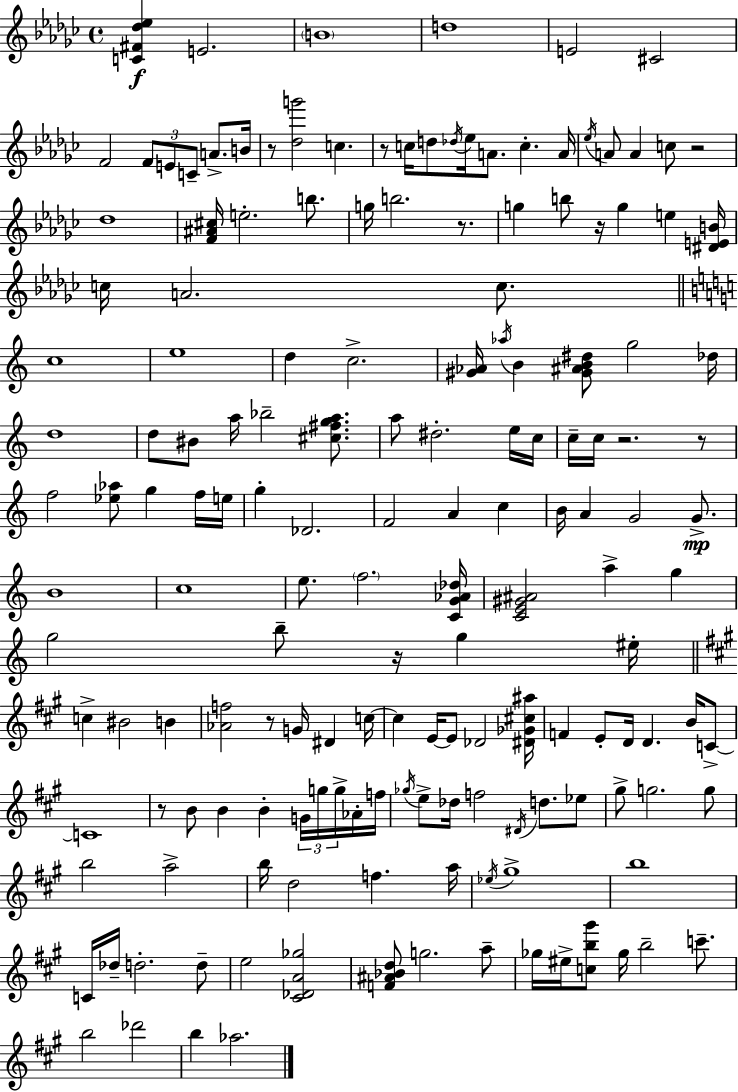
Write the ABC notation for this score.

X:1
T:
M:C
L:1/8
K:Ebm
!f![=C^Fde]2 =E6 | =B8 | =d8 | =E4 ^C4 |
F4 (3F =E !tenuto!=C !accent!=A3/2 =B/2 | z [d=g']4 =c3 | z =c/2 =d {/_d/2} e/2 =A3/2 .=c3 =A/2 | {/e/2} =A =A2 =c z4 |
d8 | [F^A^c]/2 .=e6 =b3/2 | =g/2 =b6 z3/2 | =g2 =b z/2 =g2 =e2 [^D=E=B]/2 |
=c/2 =A6 =c3/2 ||
K:C
c8 | e8 | d2 !accent!c6 | [^G_A]/2 {/_a/2} B2 [^G^AB^d] =g4 _d/2 |
d8 | d ^B a/2 !tenuto!_b4 [^c^fga]3/2 | a .^d6 e/2 c/2 | !tenuto!c/2 c/2 z6 z |
f4 [_e_a] g2 f/2 =e/2 | .g2 _D6 | F4 A2 c2 | B/2 A2 G4 !mp!!accent!G3/2 |
B8 | c8 | e3/2 f6 [CG_A_d]/2 | [CE^G^A]4 !accent!=a2 =g2 |
g4 !tenuto!b z/2 g2 .^e/2 ||
K:A
!accent!=c2 ^B4 =B2 | [_A=f]4 z =G/2 ^D2 =c/2- | =c2 E/2- E _D4 [^D_G^c^a]/2 | =F2 .E D/2 D3 B/2 !accent!=C- |
=C8 | z B B2 .B2 (3=G/2 =g/2 !accent!=g/2 ._A/2 =f/2 | {/_g/2} !accent!e _d/2 =f4 {/^D/2} =d3/2 _e | !accent!g =g6 =g |
b4 !accent!a4 | b/2 d4 =f3 a/2 | {/_e/2} !accent!g8 | b8 |
=C/2 !tenuto!_d/2 .=d6 !tenuto!=d | e4 [C_DA_g]4 | [=F^A_Bd] =g6 !tenuto!=a | _g/2 !accent!^e/2 [=cb^g'] _g/2 !tenuto!b4 !tenuto!=c'3/2 |
b4 _d'4 | b2 _a6 |]